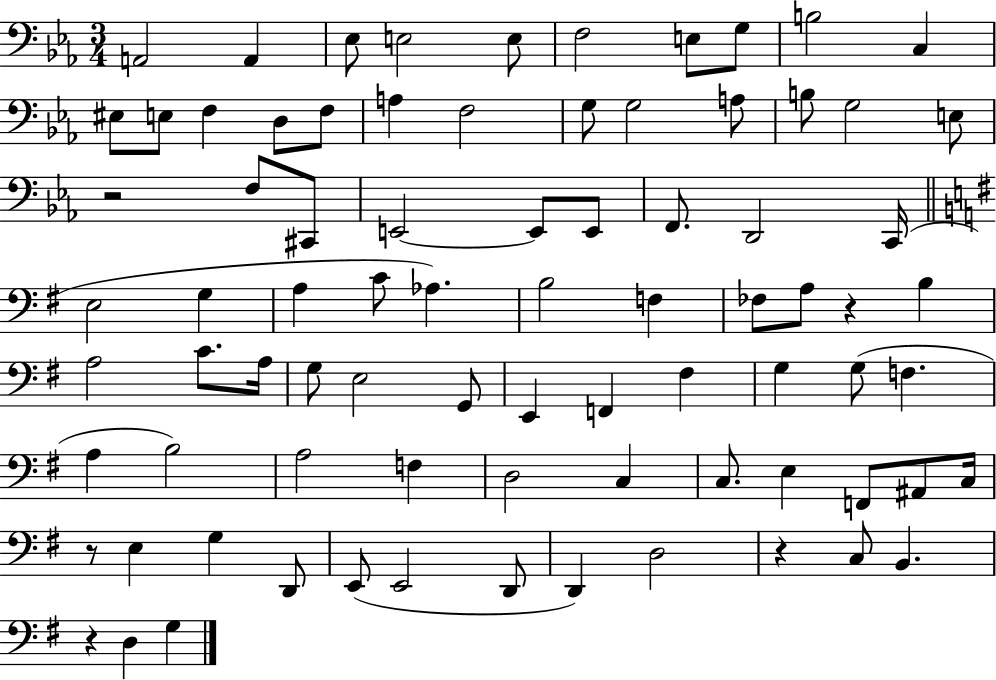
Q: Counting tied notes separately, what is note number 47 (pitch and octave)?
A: G2